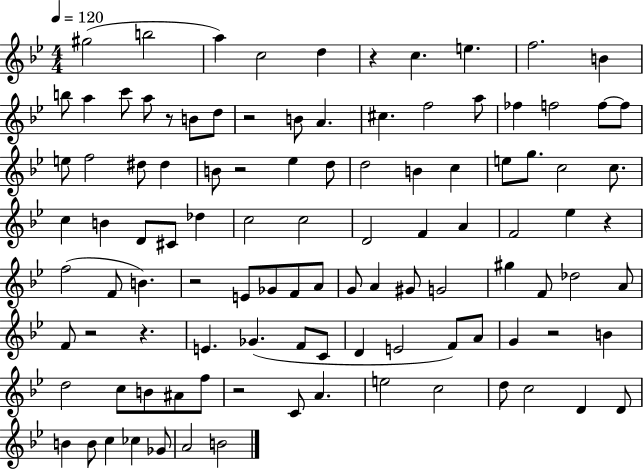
G#5/h B5/h A5/q C5/h D5/q R/q C5/q. E5/q. F5/h. B4/q B5/e A5/q C6/e A5/e R/e B4/e D5/e R/h B4/e A4/q. C#5/q. F5/h A5/e Fb5/q F5/h F5/e F5/e E5/e F5/h D#5/e D#5/q B4/e R/h Eb5/q D5/e D5/h B4/q C5/q E5/e G5/e. C5/h C5/e. C5/q B4/q D4/e C#4/e Db5/q C5/h C5/h D4/h F4/q A4/q F4/h Eb5/q R/q F5/h F4/e B4/q. R/h E4/e Gb4/e F4/e A4/e G4/e A4/q G#4/e G4/h G#5/q F4/e Db5/h A4/e F4/e R/h R/q. E4/q. Gb4/q. F4/e C4/e D4/q E4/h F4/e A4/e G4/q R/h B4/q D5/h C5/e B4/e A#4/e F5/e R/h C4/e A4/q. E5/h C5/h D5/e C5/h D4/q D4/e B4/q B4/e C5/q Cb5/q Gb4/e A4/h B4/h